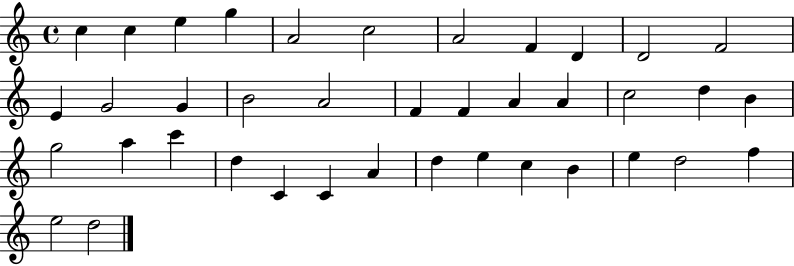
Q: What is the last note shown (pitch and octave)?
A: D5